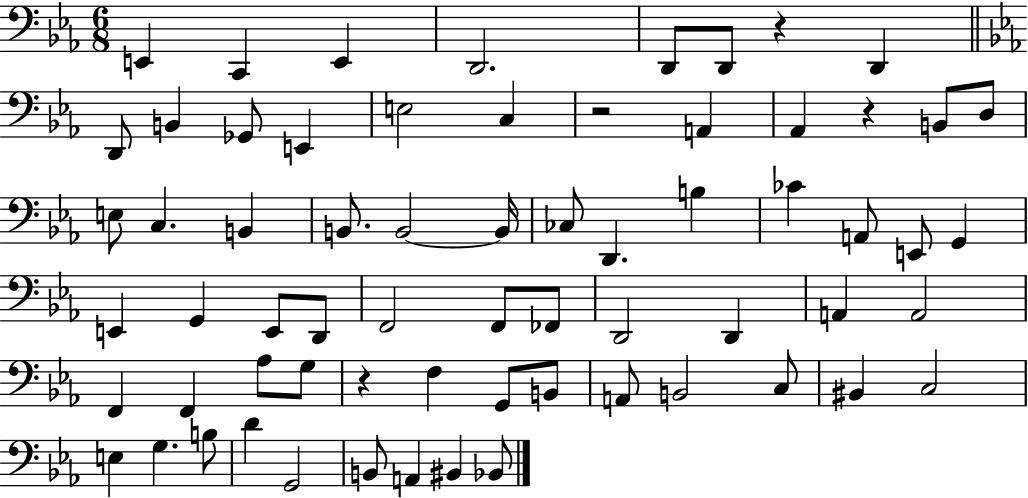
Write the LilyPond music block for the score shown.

{
  \clef bass
  \numericTimeSignature
  \time 6/8
  \key ees \major
  e,4 c,4 e,4 | d,2. | d,8 d,8 r4 d,4 | \bar "||" \break \key c \minor d,8 b,4 ges,8 e,4 | e2 c4 | r2 a,4 | aes,4 r4 b,8 d8 | \break e8 c4. b,4 | b,8. b,2~ b,16 | ces8 d,4. b4 | ces'4 a,8 e,8 g,4 | \break e,4 g,4 e,8 d,8 | f,2 f,8 fes,8 | d,2 d,4 | a,4 a,2 | \break f,4 f,4 aes8 g8 | r4 f4 g,8 b,8 | a,8 b,2 c8 | bis,4 c2 | \break e4 g4. b8 | d'4 g,2 | b,8 a,4 bis,4 bes,8 | \bar "|."
}